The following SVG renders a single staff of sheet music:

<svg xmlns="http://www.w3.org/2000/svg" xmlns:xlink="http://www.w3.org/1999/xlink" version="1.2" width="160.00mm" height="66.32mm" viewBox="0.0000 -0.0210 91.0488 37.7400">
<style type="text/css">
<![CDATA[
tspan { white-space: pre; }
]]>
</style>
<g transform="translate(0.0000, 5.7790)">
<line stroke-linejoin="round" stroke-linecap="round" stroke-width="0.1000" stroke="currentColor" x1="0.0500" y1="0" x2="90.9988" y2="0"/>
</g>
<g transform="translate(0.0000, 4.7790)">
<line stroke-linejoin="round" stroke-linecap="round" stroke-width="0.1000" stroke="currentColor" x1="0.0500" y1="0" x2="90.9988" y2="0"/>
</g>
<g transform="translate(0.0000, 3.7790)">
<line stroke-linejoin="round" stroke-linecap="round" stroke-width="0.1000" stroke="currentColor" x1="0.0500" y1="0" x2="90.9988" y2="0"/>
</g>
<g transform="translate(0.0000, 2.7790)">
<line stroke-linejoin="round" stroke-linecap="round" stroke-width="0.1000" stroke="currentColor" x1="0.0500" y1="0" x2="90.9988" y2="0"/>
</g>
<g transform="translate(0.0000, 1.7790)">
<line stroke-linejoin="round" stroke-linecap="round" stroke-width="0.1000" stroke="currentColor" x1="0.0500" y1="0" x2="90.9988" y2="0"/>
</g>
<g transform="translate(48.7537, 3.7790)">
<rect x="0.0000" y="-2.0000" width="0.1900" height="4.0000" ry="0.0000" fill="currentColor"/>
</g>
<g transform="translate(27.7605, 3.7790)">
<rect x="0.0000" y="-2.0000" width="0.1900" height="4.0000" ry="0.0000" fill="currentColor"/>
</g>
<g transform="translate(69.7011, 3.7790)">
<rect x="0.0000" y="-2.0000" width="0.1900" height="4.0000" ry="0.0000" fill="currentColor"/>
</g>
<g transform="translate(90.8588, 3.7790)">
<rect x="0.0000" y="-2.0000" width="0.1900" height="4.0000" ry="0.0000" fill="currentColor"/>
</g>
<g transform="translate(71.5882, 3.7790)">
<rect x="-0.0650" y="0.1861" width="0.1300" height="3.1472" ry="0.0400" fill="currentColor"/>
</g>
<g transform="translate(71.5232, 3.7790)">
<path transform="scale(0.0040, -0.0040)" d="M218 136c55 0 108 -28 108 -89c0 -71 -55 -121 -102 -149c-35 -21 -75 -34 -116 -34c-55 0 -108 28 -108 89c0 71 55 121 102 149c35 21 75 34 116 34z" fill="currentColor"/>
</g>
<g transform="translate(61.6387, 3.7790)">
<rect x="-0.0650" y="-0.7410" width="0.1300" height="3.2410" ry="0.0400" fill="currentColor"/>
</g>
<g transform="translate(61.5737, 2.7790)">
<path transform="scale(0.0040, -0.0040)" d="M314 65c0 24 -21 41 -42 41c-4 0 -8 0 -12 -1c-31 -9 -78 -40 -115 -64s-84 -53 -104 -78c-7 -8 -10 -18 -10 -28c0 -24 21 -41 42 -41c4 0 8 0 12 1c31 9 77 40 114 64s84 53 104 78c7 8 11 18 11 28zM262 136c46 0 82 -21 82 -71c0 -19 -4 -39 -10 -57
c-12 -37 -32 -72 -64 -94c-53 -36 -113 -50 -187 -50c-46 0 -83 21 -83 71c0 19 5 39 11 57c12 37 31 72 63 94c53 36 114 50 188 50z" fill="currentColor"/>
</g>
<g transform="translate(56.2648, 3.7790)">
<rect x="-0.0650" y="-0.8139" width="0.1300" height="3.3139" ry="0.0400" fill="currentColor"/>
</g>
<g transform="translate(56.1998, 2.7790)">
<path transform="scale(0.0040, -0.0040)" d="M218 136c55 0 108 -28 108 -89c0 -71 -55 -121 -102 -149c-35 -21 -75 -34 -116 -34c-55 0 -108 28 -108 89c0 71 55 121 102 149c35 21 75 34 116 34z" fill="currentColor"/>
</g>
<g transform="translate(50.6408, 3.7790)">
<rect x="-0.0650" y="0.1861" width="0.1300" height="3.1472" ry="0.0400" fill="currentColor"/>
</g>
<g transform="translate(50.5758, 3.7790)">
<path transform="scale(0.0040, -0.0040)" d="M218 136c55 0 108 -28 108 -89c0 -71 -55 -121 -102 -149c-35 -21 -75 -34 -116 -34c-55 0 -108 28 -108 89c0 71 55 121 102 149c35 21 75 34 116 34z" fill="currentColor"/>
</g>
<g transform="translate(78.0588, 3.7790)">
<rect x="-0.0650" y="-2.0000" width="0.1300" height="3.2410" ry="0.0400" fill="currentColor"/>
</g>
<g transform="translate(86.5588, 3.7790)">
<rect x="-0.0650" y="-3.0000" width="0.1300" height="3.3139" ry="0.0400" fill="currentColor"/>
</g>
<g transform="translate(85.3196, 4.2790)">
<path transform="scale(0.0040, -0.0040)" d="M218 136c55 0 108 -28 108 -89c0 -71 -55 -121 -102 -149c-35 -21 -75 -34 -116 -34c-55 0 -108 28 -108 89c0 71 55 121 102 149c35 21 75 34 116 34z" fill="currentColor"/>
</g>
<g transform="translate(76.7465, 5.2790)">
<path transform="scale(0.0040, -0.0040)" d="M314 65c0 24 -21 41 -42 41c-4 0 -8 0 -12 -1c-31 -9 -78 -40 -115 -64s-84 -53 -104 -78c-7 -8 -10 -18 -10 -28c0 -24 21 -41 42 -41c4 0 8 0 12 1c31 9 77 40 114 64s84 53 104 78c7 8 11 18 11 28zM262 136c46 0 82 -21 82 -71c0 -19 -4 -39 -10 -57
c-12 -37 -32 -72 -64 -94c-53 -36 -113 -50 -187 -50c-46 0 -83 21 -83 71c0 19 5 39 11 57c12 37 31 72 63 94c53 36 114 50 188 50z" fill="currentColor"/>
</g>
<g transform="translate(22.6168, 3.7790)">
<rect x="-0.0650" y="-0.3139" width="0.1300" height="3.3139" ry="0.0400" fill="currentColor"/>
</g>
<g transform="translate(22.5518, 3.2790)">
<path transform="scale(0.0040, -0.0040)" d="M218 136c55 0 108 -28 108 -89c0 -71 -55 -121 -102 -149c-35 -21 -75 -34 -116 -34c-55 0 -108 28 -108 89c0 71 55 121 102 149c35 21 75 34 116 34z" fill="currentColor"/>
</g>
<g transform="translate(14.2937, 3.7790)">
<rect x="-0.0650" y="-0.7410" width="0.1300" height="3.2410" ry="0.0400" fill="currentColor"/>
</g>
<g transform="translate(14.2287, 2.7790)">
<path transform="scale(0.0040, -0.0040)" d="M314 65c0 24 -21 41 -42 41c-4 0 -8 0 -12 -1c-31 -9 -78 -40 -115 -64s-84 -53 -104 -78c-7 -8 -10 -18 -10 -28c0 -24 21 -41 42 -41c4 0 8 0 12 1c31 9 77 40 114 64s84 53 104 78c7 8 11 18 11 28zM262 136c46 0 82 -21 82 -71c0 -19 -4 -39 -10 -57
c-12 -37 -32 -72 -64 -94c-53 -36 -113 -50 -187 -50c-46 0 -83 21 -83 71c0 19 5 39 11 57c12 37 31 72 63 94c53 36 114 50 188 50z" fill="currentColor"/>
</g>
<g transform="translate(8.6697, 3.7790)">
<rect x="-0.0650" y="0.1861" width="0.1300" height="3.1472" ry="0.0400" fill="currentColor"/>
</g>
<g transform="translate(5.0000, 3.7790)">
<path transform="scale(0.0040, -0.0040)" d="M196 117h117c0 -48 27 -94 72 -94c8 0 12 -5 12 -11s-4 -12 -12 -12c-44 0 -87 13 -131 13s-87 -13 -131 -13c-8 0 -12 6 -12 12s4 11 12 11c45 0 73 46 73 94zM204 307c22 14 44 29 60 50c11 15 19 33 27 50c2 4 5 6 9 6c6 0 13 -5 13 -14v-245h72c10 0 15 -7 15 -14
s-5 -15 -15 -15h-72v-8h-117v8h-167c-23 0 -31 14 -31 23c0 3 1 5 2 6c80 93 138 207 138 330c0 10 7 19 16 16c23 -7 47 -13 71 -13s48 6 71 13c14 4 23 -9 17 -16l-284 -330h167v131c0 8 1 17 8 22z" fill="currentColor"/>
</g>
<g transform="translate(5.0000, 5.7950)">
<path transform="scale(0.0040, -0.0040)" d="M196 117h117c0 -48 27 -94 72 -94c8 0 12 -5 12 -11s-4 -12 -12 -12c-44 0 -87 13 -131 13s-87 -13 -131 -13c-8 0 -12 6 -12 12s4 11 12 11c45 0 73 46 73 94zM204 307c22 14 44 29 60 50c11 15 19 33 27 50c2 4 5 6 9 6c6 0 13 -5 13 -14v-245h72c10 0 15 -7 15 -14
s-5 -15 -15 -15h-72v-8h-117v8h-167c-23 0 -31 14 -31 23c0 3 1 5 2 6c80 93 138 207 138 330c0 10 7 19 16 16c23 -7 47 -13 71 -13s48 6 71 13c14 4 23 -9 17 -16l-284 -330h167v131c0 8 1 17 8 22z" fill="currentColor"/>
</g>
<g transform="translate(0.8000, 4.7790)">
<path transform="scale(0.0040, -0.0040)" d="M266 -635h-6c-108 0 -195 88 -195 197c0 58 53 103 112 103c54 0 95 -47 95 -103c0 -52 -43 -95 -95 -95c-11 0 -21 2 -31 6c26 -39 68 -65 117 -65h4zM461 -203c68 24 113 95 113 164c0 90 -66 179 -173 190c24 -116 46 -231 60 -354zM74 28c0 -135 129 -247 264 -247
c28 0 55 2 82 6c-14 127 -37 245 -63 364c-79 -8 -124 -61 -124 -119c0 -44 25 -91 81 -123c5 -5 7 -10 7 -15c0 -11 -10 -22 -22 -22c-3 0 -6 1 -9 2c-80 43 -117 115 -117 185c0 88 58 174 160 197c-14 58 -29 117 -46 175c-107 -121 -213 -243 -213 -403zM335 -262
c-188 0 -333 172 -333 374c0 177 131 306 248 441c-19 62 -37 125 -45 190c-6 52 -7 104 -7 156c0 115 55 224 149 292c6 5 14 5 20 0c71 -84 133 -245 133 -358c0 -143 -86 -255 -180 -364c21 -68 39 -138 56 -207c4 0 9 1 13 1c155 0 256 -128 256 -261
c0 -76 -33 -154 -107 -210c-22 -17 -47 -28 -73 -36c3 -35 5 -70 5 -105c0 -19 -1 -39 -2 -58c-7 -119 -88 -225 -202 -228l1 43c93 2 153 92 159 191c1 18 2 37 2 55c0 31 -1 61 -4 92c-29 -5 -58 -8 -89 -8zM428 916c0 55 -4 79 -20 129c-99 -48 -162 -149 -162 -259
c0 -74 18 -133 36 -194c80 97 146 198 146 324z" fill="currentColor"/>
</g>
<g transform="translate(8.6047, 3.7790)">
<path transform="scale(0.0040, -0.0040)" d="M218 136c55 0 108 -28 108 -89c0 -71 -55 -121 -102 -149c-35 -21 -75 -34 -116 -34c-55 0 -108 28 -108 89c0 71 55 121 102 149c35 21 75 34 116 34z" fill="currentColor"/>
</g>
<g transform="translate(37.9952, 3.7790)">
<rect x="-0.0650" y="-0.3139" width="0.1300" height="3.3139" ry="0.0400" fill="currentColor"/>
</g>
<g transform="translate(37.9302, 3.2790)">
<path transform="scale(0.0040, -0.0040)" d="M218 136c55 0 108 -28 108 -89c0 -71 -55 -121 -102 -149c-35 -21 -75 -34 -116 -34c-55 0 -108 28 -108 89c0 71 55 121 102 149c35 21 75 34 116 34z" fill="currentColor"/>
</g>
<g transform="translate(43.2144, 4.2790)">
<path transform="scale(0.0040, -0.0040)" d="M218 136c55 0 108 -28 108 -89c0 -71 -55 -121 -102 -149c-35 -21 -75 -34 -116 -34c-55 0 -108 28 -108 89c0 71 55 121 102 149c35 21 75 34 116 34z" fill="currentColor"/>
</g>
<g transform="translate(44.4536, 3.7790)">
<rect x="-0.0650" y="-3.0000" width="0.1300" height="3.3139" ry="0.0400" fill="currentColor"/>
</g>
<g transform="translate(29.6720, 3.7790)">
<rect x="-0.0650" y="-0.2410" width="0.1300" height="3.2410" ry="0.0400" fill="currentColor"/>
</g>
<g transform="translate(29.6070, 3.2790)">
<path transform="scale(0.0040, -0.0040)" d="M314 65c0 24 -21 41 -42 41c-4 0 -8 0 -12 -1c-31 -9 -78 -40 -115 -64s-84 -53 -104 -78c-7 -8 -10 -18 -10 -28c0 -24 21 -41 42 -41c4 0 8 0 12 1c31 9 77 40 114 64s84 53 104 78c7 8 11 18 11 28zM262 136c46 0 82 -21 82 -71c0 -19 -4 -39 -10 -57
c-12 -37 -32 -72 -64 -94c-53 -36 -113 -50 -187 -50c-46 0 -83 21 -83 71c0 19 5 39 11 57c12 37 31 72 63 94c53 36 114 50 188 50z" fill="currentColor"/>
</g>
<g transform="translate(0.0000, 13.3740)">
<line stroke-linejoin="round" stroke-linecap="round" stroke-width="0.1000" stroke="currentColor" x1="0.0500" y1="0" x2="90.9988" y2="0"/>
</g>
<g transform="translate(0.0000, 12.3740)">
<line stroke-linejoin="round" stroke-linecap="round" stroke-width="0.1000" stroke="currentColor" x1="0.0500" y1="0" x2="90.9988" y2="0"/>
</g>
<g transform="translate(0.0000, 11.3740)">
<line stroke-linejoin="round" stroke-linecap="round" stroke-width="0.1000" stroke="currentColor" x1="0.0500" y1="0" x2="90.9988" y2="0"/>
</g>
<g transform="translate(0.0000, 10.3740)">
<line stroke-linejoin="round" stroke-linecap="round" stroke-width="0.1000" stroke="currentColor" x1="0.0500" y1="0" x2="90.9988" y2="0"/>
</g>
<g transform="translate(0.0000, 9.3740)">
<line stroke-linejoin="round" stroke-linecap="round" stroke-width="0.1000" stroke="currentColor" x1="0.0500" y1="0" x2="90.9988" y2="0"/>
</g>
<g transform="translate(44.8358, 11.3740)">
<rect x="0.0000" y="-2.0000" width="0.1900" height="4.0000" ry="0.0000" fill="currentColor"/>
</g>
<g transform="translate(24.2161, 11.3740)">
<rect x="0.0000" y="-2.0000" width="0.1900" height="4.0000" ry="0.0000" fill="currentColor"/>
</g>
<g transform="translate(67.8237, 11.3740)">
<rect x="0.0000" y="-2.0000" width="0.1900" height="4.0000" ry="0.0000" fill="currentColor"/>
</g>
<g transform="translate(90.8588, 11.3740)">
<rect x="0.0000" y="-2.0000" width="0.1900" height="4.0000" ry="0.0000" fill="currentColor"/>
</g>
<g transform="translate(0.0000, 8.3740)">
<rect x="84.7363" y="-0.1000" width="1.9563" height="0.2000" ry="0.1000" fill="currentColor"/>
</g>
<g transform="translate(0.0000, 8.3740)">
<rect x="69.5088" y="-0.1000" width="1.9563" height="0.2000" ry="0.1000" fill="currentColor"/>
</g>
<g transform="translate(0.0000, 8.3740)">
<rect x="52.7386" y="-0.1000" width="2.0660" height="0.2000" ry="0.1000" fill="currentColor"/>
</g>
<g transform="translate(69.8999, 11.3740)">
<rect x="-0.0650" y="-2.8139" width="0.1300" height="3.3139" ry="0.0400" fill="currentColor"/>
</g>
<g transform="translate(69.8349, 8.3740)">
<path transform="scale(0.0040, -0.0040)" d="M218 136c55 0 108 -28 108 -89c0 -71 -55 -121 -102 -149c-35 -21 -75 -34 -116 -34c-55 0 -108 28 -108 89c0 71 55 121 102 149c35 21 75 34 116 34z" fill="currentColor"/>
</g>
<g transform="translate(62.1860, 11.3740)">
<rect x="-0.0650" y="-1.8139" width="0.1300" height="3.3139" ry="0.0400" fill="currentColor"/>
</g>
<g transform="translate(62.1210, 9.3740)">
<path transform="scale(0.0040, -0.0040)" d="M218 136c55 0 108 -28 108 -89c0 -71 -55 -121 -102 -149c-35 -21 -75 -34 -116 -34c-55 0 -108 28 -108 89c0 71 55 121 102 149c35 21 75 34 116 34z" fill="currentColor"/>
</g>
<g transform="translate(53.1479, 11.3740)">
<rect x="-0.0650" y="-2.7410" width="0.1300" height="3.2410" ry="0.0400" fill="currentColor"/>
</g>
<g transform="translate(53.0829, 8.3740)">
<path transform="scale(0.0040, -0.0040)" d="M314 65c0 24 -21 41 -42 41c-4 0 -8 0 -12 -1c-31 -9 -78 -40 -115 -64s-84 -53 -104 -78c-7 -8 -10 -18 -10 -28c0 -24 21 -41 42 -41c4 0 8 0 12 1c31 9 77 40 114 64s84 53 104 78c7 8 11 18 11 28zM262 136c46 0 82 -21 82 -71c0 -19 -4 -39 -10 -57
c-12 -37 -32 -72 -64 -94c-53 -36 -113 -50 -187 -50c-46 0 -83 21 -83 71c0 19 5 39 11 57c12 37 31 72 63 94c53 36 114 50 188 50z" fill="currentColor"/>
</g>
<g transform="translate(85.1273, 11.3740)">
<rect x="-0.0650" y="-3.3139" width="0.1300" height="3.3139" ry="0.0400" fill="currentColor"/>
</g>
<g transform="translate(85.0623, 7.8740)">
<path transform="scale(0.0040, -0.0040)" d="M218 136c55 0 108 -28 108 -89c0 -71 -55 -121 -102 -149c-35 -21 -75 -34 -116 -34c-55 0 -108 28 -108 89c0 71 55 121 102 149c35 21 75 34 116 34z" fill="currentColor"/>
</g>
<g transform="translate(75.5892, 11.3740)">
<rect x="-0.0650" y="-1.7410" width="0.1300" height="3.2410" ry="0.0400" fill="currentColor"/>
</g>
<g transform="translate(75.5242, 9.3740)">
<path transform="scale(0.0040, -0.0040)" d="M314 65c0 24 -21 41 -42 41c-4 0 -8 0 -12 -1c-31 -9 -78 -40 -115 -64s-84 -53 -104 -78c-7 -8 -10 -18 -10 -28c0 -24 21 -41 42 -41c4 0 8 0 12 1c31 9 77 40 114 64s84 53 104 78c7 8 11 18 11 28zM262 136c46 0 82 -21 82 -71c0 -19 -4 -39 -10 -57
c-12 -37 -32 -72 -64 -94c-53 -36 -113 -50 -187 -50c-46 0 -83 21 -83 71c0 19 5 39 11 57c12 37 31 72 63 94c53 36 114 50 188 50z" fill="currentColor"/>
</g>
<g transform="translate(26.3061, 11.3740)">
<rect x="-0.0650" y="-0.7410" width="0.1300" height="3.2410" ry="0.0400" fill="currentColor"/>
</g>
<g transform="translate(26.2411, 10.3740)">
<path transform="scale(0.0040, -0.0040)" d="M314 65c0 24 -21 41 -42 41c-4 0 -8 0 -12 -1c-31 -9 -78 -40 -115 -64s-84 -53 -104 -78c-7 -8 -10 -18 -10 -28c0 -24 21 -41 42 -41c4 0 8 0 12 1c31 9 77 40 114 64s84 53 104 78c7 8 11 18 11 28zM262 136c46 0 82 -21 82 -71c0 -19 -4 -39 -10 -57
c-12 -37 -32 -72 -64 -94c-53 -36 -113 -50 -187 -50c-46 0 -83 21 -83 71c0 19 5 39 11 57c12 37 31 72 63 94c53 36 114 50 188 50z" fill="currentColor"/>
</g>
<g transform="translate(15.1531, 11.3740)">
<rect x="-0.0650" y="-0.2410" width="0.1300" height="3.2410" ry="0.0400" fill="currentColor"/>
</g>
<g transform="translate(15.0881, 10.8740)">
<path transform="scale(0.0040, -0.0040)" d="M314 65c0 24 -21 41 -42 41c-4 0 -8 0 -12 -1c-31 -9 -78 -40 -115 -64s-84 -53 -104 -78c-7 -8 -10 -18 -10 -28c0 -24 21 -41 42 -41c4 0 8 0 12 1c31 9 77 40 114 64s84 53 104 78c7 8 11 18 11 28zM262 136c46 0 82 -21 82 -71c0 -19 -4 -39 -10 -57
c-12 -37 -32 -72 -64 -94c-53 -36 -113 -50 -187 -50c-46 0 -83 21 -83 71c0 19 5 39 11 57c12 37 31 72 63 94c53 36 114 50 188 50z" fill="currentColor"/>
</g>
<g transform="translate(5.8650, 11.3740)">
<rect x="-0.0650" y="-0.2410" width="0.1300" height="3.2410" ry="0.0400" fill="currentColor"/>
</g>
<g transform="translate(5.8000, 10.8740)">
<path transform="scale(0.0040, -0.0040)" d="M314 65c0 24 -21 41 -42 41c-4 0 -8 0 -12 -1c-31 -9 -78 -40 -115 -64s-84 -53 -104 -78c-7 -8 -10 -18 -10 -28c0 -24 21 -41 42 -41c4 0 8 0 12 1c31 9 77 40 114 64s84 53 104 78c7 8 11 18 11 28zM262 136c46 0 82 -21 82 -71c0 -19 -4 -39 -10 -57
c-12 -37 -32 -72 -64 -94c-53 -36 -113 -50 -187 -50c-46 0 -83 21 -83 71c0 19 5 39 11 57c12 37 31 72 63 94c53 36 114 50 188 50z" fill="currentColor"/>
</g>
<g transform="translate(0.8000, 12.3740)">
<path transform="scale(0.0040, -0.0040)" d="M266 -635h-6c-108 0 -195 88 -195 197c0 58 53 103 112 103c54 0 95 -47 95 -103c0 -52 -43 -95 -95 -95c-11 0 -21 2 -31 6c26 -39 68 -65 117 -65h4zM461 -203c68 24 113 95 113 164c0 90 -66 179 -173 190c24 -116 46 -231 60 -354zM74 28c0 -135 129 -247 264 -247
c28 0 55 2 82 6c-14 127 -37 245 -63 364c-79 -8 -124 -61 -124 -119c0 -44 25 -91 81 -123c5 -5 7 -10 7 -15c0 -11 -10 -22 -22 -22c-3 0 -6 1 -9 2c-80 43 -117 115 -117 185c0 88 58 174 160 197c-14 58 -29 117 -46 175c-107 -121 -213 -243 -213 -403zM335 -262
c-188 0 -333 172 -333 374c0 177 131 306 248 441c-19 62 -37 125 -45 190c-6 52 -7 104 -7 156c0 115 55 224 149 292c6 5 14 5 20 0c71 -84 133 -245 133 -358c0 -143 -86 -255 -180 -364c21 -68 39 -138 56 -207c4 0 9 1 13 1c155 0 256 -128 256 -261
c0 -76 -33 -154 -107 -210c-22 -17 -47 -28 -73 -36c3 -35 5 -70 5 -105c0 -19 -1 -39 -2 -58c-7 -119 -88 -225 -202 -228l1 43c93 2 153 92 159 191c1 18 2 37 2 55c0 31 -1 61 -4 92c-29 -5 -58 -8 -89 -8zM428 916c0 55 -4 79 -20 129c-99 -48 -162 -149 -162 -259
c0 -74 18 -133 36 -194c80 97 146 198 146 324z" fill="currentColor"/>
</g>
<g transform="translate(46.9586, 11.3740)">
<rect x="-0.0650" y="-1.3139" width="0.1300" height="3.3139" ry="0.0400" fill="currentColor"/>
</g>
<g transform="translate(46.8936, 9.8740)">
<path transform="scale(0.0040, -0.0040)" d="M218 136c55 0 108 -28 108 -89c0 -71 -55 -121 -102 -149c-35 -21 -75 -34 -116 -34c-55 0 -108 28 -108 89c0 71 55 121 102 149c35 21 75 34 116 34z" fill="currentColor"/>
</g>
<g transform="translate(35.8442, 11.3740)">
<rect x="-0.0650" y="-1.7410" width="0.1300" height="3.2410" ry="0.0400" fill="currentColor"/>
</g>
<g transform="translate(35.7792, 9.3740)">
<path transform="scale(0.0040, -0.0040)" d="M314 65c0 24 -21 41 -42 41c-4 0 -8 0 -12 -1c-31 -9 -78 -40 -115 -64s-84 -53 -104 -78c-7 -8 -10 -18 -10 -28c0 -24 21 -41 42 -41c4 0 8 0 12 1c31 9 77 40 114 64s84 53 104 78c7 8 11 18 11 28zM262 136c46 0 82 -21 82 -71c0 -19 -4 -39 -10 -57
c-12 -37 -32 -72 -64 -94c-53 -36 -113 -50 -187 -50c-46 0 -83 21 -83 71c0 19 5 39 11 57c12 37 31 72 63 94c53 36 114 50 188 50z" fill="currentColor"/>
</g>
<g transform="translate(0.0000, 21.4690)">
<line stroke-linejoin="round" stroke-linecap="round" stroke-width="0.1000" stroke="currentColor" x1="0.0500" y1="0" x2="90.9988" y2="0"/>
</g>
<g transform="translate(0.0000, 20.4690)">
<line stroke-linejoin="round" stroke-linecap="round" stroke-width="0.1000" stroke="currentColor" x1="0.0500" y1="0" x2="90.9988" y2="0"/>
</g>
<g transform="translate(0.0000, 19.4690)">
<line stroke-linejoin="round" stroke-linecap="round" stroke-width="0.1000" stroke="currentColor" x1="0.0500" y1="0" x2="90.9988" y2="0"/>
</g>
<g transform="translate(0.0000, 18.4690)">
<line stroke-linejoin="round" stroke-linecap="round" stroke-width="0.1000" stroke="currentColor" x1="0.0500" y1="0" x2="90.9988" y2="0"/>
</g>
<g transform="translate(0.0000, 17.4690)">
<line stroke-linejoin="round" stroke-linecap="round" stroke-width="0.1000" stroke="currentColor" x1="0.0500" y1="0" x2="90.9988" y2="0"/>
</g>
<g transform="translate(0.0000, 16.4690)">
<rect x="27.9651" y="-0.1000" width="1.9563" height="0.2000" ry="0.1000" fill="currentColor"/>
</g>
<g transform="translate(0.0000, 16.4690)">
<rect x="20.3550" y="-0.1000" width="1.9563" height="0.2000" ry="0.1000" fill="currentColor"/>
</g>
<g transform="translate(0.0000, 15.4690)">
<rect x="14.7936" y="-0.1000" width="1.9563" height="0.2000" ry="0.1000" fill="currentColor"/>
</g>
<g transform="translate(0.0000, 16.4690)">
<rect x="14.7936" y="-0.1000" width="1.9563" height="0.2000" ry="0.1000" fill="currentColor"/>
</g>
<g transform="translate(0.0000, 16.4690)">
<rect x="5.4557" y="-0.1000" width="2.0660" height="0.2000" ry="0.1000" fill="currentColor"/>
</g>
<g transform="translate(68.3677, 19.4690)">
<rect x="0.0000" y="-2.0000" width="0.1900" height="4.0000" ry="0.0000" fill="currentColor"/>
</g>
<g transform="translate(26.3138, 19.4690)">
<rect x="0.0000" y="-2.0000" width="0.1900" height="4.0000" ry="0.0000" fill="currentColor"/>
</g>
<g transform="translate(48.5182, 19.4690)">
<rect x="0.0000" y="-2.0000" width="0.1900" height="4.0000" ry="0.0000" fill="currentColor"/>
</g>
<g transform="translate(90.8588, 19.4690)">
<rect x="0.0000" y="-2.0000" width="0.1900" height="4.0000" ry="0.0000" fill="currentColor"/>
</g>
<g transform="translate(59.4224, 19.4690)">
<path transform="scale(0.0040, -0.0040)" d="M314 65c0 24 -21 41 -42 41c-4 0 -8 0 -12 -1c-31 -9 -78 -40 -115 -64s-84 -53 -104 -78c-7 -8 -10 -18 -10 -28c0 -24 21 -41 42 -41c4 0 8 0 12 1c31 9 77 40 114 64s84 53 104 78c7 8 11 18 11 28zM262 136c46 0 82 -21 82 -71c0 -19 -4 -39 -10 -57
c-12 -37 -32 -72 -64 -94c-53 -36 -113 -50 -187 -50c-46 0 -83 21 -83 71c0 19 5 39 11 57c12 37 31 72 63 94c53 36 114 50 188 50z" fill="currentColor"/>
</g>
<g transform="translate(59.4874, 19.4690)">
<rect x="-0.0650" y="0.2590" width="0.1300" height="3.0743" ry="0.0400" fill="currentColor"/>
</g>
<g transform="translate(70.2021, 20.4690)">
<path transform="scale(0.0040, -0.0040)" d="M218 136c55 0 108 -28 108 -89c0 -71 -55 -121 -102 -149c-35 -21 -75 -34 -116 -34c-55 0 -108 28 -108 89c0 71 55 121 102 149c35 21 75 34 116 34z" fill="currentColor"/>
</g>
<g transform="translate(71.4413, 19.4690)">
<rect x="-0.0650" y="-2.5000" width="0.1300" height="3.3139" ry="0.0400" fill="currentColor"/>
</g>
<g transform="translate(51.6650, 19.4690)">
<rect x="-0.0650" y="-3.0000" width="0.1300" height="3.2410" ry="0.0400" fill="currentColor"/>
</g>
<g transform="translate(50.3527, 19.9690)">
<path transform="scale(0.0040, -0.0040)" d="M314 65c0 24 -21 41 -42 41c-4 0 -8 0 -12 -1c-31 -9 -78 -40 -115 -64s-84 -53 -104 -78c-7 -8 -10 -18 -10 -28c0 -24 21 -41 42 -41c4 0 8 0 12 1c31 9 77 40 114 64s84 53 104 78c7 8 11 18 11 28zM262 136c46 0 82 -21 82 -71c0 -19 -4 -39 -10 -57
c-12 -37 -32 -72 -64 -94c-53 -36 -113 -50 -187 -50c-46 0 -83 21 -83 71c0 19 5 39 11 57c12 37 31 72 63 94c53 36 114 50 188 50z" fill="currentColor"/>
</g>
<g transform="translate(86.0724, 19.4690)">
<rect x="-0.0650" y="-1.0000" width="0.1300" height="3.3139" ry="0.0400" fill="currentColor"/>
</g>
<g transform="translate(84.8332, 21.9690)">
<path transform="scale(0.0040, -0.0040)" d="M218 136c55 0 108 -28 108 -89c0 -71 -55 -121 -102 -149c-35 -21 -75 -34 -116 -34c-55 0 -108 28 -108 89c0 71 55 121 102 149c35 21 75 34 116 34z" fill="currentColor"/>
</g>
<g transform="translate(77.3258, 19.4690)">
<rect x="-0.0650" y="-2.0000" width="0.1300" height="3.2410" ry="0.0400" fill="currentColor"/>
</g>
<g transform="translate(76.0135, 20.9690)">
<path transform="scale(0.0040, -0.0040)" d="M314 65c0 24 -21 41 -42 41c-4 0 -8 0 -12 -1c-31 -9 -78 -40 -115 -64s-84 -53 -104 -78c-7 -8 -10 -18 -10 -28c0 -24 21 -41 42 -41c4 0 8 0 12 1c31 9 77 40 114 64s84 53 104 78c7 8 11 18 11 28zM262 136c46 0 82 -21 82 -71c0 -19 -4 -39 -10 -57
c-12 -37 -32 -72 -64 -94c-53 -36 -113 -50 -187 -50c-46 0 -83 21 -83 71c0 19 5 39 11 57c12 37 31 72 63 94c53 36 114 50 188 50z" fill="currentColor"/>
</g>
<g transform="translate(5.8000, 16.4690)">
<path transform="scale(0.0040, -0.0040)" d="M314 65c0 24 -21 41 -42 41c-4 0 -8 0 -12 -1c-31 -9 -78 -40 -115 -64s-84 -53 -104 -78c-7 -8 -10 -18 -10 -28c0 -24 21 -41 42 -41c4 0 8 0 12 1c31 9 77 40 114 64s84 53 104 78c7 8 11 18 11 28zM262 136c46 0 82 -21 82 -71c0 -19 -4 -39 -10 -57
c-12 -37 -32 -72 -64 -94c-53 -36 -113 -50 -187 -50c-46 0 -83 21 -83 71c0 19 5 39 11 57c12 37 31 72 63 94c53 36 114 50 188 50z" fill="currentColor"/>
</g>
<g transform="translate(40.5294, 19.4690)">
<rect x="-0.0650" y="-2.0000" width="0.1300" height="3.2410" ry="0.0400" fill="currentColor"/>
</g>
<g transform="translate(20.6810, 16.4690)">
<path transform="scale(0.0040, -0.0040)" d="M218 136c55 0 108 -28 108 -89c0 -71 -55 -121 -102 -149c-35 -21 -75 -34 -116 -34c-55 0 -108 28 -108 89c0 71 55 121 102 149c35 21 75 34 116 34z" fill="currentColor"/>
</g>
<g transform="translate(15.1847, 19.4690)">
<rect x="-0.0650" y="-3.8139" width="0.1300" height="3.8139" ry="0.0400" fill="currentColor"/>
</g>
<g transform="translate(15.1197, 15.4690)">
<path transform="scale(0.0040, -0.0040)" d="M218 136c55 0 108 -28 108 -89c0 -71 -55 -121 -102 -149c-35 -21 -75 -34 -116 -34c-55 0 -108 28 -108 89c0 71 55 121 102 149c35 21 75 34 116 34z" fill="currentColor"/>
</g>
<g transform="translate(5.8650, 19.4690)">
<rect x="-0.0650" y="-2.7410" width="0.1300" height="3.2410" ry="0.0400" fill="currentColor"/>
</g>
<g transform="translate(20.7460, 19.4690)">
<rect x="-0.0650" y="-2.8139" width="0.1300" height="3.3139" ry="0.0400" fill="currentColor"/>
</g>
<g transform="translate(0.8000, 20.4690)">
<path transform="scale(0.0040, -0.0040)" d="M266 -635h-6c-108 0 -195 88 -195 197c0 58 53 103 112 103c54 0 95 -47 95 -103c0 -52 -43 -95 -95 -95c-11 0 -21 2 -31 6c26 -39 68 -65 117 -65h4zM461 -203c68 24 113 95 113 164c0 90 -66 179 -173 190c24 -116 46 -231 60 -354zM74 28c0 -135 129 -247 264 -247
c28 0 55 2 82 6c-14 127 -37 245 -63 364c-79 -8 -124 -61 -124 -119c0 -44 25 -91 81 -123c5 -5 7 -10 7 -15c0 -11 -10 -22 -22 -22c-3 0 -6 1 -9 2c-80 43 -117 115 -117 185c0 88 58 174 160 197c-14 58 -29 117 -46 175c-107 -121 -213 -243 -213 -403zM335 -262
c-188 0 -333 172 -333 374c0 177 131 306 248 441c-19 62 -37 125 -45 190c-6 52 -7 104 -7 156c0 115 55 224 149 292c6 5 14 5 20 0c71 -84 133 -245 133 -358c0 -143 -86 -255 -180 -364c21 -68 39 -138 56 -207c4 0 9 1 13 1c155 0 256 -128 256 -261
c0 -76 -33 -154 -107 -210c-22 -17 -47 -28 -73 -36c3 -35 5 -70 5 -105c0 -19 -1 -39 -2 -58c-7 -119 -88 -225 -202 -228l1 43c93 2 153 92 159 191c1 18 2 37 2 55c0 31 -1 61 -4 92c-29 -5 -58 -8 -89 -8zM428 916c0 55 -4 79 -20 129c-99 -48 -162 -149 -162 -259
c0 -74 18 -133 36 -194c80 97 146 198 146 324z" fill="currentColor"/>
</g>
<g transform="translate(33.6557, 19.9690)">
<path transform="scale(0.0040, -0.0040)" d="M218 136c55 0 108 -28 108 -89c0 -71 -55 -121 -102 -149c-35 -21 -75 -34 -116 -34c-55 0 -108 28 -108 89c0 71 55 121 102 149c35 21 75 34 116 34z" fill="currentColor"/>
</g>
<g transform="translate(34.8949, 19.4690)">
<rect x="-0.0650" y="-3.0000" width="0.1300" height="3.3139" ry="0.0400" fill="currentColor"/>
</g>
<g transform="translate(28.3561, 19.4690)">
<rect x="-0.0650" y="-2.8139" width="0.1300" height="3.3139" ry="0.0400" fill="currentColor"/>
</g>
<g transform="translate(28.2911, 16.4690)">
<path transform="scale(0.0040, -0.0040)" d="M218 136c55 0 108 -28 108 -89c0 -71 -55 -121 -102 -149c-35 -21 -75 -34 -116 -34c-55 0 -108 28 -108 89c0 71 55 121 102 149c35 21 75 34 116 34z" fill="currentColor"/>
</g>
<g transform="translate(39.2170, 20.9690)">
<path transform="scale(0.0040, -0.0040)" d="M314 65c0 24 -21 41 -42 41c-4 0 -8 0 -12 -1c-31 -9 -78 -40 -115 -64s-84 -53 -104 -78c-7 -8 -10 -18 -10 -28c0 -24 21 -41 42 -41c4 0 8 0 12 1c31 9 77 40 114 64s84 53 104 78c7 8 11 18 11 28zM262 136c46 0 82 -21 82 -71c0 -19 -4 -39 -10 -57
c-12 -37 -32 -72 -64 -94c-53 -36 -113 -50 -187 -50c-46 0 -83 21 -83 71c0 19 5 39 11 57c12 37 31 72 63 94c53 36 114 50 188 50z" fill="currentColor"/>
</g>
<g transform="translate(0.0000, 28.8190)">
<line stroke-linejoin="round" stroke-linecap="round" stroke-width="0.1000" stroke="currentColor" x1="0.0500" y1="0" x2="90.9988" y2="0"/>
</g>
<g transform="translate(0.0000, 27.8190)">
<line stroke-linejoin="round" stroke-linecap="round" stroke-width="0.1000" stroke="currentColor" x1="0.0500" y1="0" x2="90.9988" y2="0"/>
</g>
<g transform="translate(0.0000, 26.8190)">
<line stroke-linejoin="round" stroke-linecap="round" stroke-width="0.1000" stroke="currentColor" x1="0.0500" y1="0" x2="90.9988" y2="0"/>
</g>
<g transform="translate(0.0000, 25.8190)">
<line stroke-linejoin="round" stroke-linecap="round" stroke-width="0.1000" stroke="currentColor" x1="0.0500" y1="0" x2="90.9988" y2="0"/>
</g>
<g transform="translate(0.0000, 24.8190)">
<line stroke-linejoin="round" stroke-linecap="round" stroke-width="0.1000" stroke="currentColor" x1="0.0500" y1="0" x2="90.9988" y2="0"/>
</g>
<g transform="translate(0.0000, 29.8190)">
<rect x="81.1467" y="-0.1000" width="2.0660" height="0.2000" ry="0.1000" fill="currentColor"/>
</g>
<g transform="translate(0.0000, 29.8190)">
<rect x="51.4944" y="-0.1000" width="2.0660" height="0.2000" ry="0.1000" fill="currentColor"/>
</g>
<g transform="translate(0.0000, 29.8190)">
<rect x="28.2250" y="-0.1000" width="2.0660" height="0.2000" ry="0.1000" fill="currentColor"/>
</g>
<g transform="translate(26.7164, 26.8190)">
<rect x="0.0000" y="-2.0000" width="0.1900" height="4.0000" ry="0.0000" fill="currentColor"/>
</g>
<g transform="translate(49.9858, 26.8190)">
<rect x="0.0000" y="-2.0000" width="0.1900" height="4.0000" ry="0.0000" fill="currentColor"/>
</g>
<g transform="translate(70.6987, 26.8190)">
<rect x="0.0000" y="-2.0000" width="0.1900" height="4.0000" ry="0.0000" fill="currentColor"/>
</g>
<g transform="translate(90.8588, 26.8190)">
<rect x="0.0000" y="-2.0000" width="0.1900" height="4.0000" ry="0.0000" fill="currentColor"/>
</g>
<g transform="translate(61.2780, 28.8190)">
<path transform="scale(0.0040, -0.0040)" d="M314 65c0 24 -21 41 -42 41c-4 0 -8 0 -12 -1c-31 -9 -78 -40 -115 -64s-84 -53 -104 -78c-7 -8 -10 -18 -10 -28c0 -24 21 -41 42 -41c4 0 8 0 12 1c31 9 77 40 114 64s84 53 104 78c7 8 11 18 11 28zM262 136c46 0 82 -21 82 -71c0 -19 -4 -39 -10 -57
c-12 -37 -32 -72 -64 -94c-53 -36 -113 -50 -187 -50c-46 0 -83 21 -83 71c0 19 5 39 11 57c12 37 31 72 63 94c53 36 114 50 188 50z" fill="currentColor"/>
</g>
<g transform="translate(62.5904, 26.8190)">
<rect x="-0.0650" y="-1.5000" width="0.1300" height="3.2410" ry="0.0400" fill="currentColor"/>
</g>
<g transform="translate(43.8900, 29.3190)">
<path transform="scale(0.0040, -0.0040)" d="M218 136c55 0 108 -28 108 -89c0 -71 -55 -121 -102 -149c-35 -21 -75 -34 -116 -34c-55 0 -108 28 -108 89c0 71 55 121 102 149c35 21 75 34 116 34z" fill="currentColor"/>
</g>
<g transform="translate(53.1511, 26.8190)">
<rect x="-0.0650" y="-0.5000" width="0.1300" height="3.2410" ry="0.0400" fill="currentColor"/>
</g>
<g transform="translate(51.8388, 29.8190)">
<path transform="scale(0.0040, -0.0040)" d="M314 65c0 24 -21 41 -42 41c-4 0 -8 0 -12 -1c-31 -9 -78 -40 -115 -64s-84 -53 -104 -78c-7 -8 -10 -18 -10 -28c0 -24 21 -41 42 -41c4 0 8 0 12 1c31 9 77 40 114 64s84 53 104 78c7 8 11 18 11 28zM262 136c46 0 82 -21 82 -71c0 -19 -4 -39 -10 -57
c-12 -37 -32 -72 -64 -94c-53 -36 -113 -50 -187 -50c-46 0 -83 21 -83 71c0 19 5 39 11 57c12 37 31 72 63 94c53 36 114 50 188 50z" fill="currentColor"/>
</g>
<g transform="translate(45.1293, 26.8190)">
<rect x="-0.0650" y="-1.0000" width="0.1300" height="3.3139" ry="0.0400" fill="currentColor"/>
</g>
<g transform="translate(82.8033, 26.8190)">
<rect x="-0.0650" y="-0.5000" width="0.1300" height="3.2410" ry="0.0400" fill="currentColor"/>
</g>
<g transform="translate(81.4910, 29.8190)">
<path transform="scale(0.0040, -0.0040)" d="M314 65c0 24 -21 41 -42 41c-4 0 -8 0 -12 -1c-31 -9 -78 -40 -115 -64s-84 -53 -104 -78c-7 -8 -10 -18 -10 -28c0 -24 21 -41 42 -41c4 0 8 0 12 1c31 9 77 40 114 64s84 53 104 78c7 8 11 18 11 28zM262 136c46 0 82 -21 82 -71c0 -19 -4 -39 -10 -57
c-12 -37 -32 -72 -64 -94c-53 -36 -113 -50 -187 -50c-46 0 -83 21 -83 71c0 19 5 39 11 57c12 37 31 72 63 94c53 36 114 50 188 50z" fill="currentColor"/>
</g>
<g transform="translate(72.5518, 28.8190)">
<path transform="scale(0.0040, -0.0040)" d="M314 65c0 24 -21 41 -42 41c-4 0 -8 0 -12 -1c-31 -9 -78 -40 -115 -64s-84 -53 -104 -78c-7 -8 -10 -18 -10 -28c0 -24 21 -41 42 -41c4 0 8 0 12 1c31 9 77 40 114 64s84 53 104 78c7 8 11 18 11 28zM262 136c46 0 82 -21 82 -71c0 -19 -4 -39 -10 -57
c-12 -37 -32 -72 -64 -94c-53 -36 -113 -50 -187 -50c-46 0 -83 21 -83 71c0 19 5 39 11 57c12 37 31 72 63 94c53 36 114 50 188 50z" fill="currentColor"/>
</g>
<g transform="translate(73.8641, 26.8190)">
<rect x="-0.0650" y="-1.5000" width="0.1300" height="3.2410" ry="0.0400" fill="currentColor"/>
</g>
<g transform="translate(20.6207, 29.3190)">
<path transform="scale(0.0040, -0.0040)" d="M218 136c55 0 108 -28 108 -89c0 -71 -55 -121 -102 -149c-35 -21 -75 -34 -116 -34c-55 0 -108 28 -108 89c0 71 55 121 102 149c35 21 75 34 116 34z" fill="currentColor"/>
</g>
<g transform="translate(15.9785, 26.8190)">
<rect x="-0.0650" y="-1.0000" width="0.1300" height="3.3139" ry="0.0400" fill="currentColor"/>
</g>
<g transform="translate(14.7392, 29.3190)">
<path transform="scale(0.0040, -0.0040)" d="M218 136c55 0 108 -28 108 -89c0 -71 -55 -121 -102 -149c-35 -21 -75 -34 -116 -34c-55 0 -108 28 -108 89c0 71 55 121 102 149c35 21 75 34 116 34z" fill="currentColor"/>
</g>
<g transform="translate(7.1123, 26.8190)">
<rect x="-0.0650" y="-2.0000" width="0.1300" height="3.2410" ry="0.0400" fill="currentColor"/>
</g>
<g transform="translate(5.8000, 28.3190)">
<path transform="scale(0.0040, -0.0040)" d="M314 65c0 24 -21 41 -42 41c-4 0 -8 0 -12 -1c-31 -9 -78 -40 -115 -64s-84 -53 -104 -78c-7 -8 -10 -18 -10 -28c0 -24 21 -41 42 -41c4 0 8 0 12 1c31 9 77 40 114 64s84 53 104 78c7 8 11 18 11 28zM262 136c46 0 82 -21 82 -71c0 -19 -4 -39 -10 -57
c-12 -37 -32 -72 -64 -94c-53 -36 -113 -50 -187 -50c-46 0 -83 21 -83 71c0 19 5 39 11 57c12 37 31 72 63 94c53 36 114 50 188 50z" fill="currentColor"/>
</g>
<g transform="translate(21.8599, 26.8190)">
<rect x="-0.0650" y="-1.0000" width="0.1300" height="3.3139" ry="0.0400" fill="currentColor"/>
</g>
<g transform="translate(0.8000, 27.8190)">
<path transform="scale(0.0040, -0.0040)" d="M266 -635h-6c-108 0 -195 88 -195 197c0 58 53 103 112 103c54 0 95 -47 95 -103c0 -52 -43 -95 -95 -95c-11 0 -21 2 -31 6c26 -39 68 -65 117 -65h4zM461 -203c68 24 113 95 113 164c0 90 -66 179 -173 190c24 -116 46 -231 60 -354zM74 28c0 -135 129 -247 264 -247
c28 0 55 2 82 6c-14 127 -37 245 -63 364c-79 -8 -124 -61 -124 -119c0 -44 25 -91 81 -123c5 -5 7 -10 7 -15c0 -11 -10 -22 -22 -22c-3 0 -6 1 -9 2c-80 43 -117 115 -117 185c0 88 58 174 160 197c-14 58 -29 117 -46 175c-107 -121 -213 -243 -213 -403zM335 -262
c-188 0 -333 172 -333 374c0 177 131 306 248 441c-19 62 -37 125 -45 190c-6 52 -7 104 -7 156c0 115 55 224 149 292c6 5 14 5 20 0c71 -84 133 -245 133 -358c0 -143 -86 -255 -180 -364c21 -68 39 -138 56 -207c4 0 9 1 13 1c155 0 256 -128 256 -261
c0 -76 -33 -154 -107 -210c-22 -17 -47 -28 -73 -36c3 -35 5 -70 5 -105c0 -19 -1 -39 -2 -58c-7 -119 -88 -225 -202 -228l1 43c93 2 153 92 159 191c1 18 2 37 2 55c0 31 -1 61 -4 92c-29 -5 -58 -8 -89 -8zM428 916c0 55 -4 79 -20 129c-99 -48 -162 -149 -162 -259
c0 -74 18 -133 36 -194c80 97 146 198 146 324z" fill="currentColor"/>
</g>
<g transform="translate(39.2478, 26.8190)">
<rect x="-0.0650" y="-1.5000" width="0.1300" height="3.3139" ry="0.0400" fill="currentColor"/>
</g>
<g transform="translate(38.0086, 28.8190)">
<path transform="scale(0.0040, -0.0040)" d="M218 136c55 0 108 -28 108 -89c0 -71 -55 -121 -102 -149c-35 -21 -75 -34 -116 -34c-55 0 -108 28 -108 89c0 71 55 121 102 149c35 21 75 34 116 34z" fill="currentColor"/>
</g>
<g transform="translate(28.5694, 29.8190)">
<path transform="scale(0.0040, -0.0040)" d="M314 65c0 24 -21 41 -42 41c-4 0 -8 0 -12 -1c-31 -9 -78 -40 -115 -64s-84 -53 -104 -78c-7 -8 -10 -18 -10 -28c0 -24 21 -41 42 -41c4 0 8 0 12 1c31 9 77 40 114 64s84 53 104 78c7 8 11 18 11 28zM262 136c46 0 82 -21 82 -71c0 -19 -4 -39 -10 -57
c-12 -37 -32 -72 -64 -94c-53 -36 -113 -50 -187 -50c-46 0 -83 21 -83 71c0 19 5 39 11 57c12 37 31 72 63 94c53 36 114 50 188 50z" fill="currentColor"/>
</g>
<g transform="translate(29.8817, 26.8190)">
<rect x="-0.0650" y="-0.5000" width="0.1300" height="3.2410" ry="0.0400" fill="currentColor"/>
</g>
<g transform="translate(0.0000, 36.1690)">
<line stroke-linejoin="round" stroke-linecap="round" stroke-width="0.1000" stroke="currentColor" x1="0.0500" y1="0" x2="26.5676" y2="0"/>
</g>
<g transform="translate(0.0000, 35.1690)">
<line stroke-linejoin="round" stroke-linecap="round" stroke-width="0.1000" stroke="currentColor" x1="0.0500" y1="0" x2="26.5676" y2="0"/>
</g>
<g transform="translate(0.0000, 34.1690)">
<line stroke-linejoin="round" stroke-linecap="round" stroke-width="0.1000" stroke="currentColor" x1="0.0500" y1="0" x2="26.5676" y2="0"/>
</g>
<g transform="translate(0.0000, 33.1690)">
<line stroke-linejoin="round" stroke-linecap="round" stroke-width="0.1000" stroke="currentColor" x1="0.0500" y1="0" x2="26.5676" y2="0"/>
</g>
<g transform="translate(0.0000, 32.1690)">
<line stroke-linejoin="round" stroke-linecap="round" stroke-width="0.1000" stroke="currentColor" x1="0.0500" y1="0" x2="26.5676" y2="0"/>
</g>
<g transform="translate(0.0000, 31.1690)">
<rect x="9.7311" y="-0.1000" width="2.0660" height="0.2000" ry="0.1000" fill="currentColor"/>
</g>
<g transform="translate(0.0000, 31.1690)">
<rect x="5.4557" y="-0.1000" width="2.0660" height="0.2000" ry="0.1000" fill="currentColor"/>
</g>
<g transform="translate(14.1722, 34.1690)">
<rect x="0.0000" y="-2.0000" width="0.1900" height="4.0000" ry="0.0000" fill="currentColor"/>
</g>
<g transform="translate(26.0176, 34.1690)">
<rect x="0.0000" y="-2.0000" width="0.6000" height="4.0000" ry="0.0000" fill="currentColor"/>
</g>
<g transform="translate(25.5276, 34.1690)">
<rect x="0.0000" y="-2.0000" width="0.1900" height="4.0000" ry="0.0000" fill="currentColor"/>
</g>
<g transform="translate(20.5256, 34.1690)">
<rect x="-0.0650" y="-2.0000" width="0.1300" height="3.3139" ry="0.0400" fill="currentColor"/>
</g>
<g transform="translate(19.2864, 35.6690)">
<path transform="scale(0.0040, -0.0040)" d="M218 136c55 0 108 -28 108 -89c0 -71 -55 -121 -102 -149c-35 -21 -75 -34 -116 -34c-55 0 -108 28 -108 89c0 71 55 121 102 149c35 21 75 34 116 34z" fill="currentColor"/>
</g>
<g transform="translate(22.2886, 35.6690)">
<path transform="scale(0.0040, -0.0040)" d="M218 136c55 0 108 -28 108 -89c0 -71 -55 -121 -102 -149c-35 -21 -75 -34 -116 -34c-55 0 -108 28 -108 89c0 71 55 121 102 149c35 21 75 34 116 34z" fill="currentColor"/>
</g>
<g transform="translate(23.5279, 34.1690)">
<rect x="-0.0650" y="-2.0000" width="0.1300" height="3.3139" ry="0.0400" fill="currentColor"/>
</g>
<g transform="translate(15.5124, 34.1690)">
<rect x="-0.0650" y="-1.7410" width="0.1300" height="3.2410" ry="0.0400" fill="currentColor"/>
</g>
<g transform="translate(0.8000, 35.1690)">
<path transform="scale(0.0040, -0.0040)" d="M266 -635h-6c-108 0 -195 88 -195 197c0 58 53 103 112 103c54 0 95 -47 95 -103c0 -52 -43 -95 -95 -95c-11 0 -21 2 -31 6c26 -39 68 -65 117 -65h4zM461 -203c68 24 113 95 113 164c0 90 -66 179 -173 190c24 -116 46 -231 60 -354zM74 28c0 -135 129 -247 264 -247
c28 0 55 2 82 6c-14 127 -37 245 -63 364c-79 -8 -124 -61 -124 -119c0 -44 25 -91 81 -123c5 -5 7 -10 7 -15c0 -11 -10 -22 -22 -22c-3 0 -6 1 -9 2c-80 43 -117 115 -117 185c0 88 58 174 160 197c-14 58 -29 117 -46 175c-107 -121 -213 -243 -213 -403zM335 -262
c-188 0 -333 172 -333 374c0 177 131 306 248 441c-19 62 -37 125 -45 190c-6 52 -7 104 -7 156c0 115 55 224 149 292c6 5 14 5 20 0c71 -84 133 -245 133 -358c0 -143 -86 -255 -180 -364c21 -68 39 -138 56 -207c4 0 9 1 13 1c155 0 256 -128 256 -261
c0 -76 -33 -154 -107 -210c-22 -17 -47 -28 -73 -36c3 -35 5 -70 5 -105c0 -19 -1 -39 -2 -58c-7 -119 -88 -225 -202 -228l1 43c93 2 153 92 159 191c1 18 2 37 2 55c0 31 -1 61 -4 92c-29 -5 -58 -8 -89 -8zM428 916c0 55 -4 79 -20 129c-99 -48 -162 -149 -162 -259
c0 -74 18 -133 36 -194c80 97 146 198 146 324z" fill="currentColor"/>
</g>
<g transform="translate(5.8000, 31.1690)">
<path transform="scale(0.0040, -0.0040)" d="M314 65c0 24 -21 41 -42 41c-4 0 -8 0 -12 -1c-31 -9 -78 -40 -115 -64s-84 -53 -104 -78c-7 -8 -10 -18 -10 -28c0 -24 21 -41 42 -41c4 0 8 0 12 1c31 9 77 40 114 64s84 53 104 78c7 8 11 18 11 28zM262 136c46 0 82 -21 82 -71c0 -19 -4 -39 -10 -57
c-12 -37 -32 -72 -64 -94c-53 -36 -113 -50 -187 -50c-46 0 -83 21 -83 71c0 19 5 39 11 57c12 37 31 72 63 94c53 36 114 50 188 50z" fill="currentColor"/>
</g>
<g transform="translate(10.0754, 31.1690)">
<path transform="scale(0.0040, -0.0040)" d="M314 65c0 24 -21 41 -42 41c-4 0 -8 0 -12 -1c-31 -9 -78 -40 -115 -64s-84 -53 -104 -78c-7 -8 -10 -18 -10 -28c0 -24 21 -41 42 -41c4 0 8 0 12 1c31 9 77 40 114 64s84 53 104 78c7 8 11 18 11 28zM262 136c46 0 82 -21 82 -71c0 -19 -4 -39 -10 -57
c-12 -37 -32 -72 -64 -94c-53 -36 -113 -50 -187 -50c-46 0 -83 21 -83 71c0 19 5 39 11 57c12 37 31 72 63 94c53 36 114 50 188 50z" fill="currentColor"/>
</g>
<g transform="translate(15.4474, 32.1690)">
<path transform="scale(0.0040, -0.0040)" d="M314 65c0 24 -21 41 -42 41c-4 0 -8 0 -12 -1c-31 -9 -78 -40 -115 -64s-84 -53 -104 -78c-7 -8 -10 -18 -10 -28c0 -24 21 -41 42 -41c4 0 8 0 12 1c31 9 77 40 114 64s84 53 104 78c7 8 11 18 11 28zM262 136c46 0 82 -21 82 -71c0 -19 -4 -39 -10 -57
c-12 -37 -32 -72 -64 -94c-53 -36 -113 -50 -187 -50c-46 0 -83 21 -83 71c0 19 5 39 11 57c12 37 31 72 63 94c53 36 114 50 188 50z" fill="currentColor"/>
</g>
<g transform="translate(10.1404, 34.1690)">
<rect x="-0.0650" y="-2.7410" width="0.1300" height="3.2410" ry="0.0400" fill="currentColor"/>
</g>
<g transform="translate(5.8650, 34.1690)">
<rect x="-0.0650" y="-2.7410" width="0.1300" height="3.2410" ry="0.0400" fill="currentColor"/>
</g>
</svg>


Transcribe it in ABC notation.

X:1
T:
M:4/4
L:1/8
K:C
B2 d4 c2 | c4 c2 A2 | B2 d2 d4 | B2 F4 A2 |
c4 c4 | d4 f4 | e2 a4 f2 | a2 f4 b2 |
a4 c'2 a2 | a2 A2 F4 | A4 B4 | G2 F4 D2 |
F4 D2 D2 | C4 E2 D2 | C4 E4 | E4 C4 |
a4 a4 | f4 F2 F2 |]